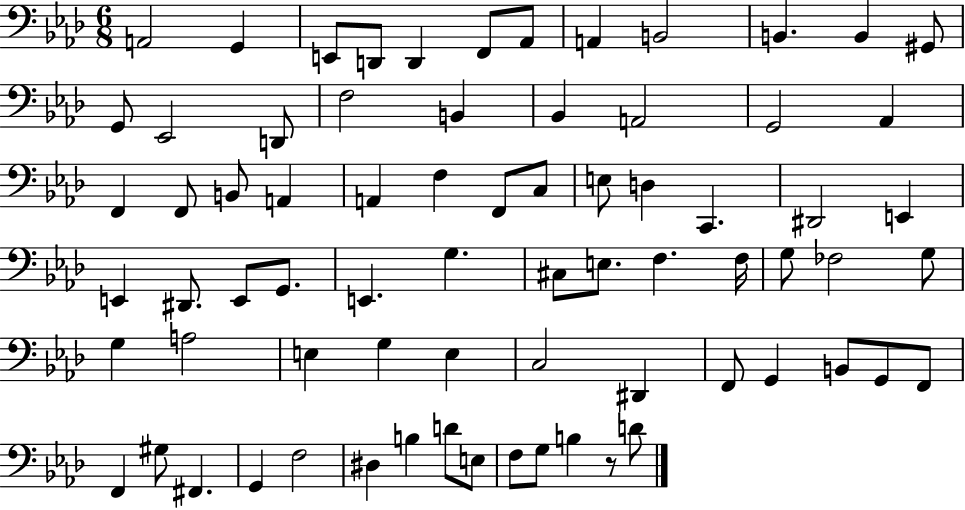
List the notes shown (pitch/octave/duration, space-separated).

A2/h G2/q E2/e D2/e D2/q F2/e Ab2/e A2/q B2/h B2/q. B2/q G#2/e G2/e Eb2/h D2/e F3/h B2/q Bb2/q A2/h G2/h Ab2/q F2/q F2/e B2/e A2/q A2/q F3/q F2/e C3/e E3/e D3/q C2/q. D#2/h E2/q E2/q D#2/e. E2/e G2/e. E2/q. G3/q. C#3/e E3/e. F3/q. F3/s G3/e Fb3/h G3/e G3/q A3/h E3/q G3/q E3/q C3/h D#2/q F2/e G2/q B2/e G2/e F2/e F2/q G#3/e F#2/q. G2/q F3/h D#3/q B3/q D4/e E3/e F3/e G3/e B3/q R/e D4/e